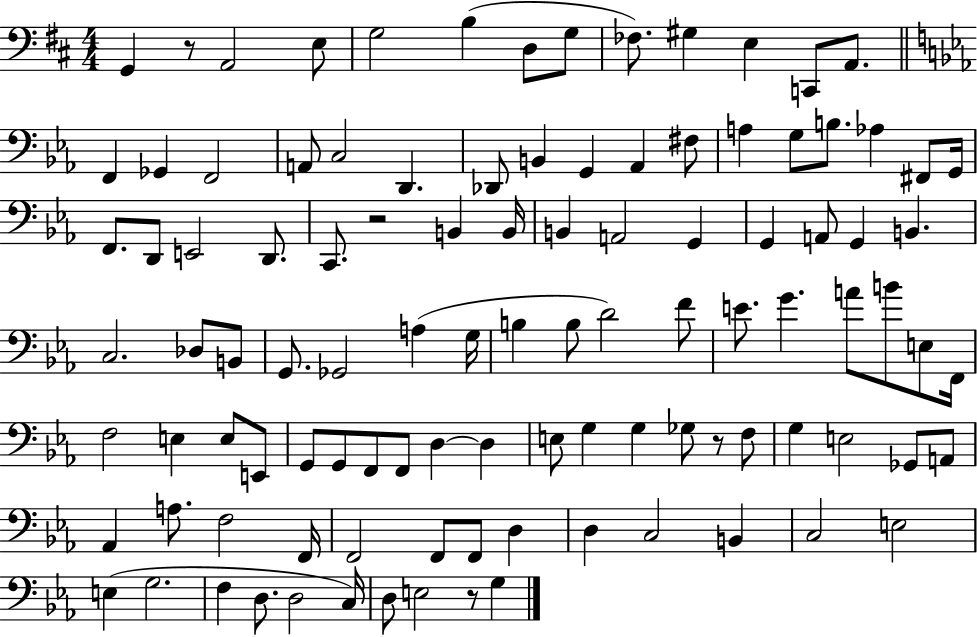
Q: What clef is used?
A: bass